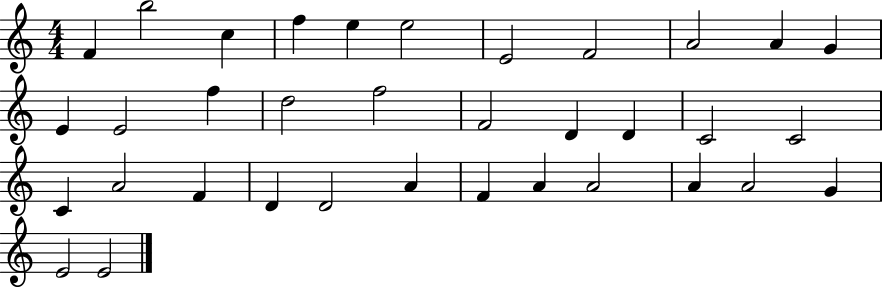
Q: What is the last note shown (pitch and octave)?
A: E4